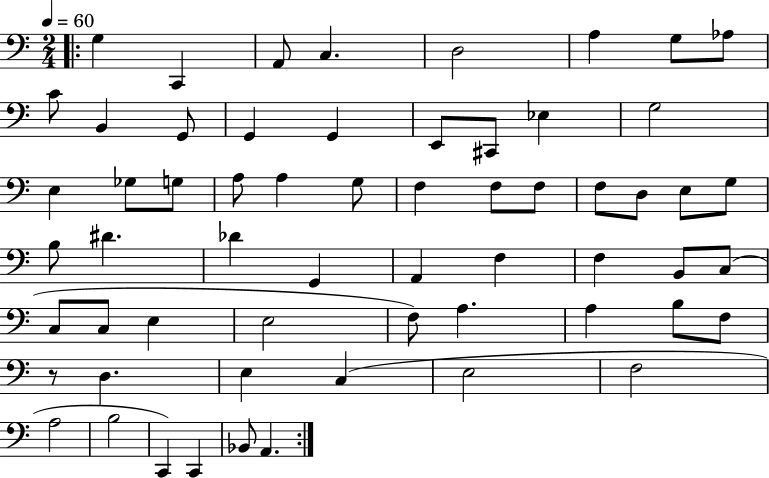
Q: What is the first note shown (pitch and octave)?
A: G3